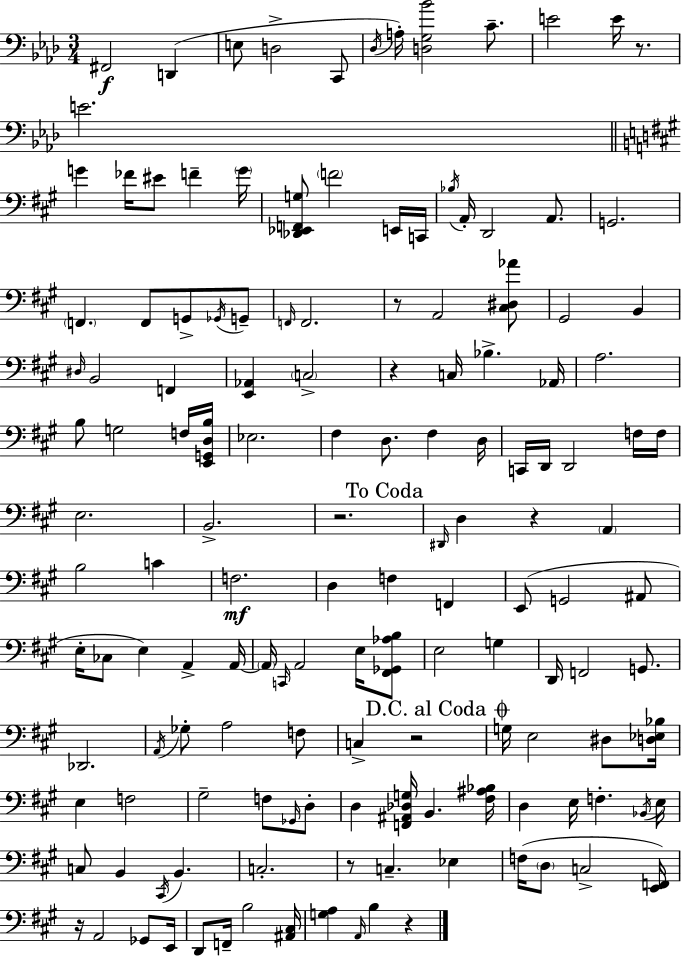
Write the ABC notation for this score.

X:1
T:
M:3/4
L:1/8
K:Ab clef=bass
!f!^F,,4 (=D,,2 | =E, !accent!=D,4 C,, | {/D,/2} .=A,/2) [=D,G,B]4 !tenuto!C3/2 | =E4 =E/2 z3/2 |
=E6 ||
K:A clef=bass
=G2 _F/2 ^E !tenuto!=F2 =G/2 | [_D,,_E,,=F,,=G,] =F4 =E,,/2 =C,,/2 | {/_B,/2} .A,,/2 D,,4 A,,3/2 | =G,,6 |
=F,,3 =F,, !accent!=G,, {/_G,,/2} !tenuto!=G,, | {=F,,/2} =F,,6 | z A,,4 [C,^D,_A] | G,,4 B,,2 |
{^D,/2} B,,4 =F,,2 | [E,,_A,,]2 !accent!=C,4 | z2 =C,/2 !accent!_B,3 _A,,/2 | A,6 |
B, =G,4 =F,/2 [E,,=G,,D,B,]/2 | _E,6 | F,2 D,3/2 F,2 D,/2 | =C,,/2 D,,/2 D,,4 =F,/2 =F,/2 |
E,6 | !accent!B,,6 | z6 "^To Coda"| {^D,,/2} =D,2 z2 A,,2 |
B,4 =C2 | !mf!=F,6 | D,2 =F,2 =F,,2 | (E,, =G,,4 ^A,, |
.E,/2 _C, E,2) !accent!A,,2 A,,/2- | A,,/2 {=C,,/2} A,,4 E,/2 [F,,_G,,_A,B,] | E,4 =G,2 | D,,/2 =F,,4 =G,,3/2 |
_D,,6 | {/A,,/2} ._G, A,4 =F, | !accent!=C,2 z4 "^D.C. al Coda"| !coda!=G,/2 E,4 ^D, [=D,_E,_B,]/2 |
E,2 =F,4 | !tenuto!G,4 =F, {_G,,/2} .D, | D,2 [=F,,^A,,_D,=G,]/2 B,,3 [^F,^A,_B,]/2 | D,2 E,/2 .=F,3 {/_B,,/2} E,/2 |
=C, B,,2 {/^C,,/2} B,,3 | .=C,6 | z !tenuto!=C,3 _E,2 | (=F,/2 D, !accent!=C,4 [E,,=F,,]/2) |
z/2 A,,4 _G,, E,,/2 | D,, !tenuto!=F,,/2 B,4 [^A,,C,]/2 | [=G,A,]2 {A,,/2} B,2 z2 |]